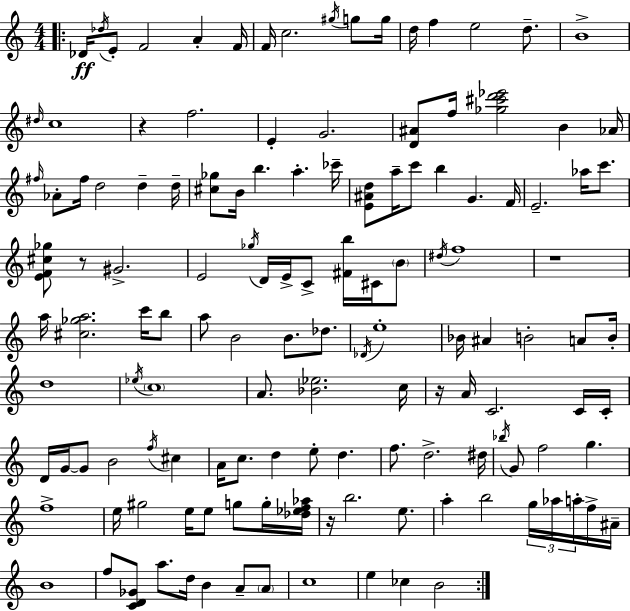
X:1
T:
M:4/4
L:1/8
K:C
|: !ff!_D/2 {/_d/2} .E F4 .A2 F/2 | F/2 c6 {/^g/2} =g =g/2 | d/2 f2 e4 !tenuto!d3/2 | !accent!B8 |
{^d/2} c8 | z2 f6 | .E2 G6 | [D^A] f/2 [_g^c'd'_e']4 B2 _A/2 |
{^f/2} ._A ^f/2 d4 !tenuto!d2 !tenuto!d/2 | [^c_g] B/2 b3 .a3 !tenuto!_c'/2 | [E^Ad] !tenuto!=a/2 c' b2 G3 F/2 | !tenuto!E6 _a/2 c'3/2 |
[EF^c_g] z !accent!^G6 | E4 {/_g/2} D/2 !accent!E/2 !accent!C [^Fb]/2 ^C/2 B | {/^d/2} f8 | z8 |
a/2 [^c_ga]6 =c'/2 b | a B4 B3/2 _d3/2 | {/_D/2} .e8 | _B/2 ^A2 .=B4 =A .=B/2 |
d8 | {/_e/2} c8 | A3/2 [_B_e]6 c/2 | z/2 A/2 C6 C/2 .C/2 |
D/2 G/2- G B4 {/f/2} ^c2 | A/2 c3/2 d2 .e d3 | f3/2 !accent!d6 ^d/2 | {/_b/2} G f4 g3 |
!accent!f8 | e/2 ^g4 e/2 e =g .=g/2 [_d_ef_a]/2 | z/2 b6 e3/2 | .a2 b4 (3g/2 _a/2 .=a/2 !accent!f/2 !tenuto!^A/2 |
B8 | f [CD_G] a3/2 d/2 B2 !tenuto!A A | c8 | e2 _c2 B4 :|